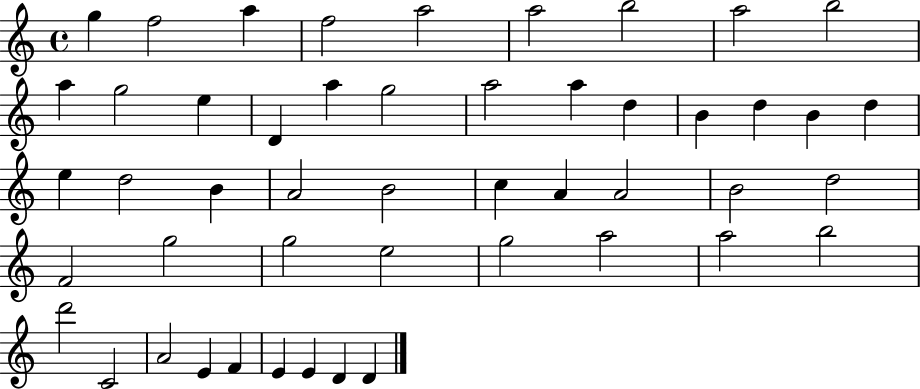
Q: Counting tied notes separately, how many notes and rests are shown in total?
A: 49